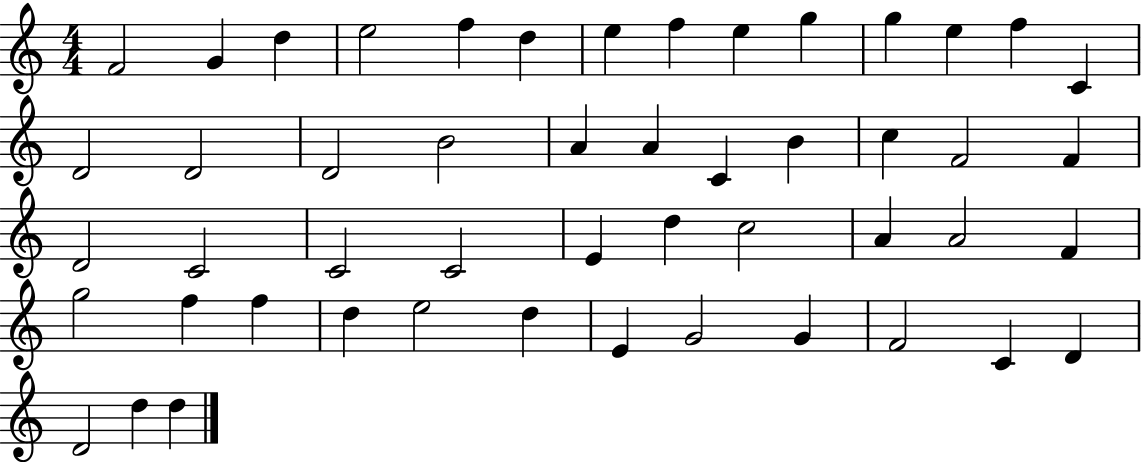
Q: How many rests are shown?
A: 0